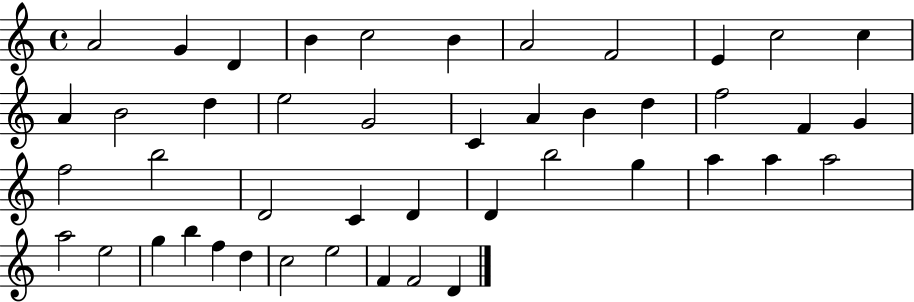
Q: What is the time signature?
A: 4/4